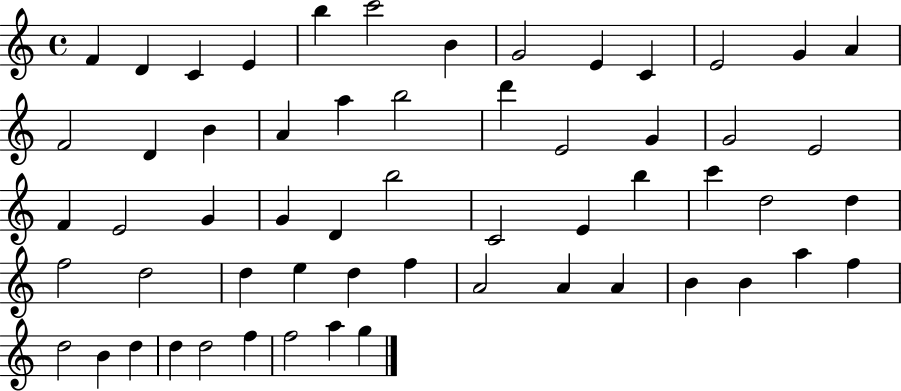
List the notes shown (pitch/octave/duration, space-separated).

F4/q D4/q C4/q E4/q B5/q C6/h B4/q G4/h E4/q C4/q E4/h G4/q A4/q F4/h D4/q B4/q A4/q A5/q B5/h D6/q E4/h G4/q G4/h E4/h F4/q E4/h G4/q G4/q D4/q B5/h C4/h E4/q B5/q C6/q D5/h D5/q F5/h D5/h D5/q E5/q D5/q F5/q A4/h A4/q A4/q B4/q B4/q A5/q F5/q D5/h B4/q D5/q D5/q D5/h F5/q F5/h A5/q G5/q